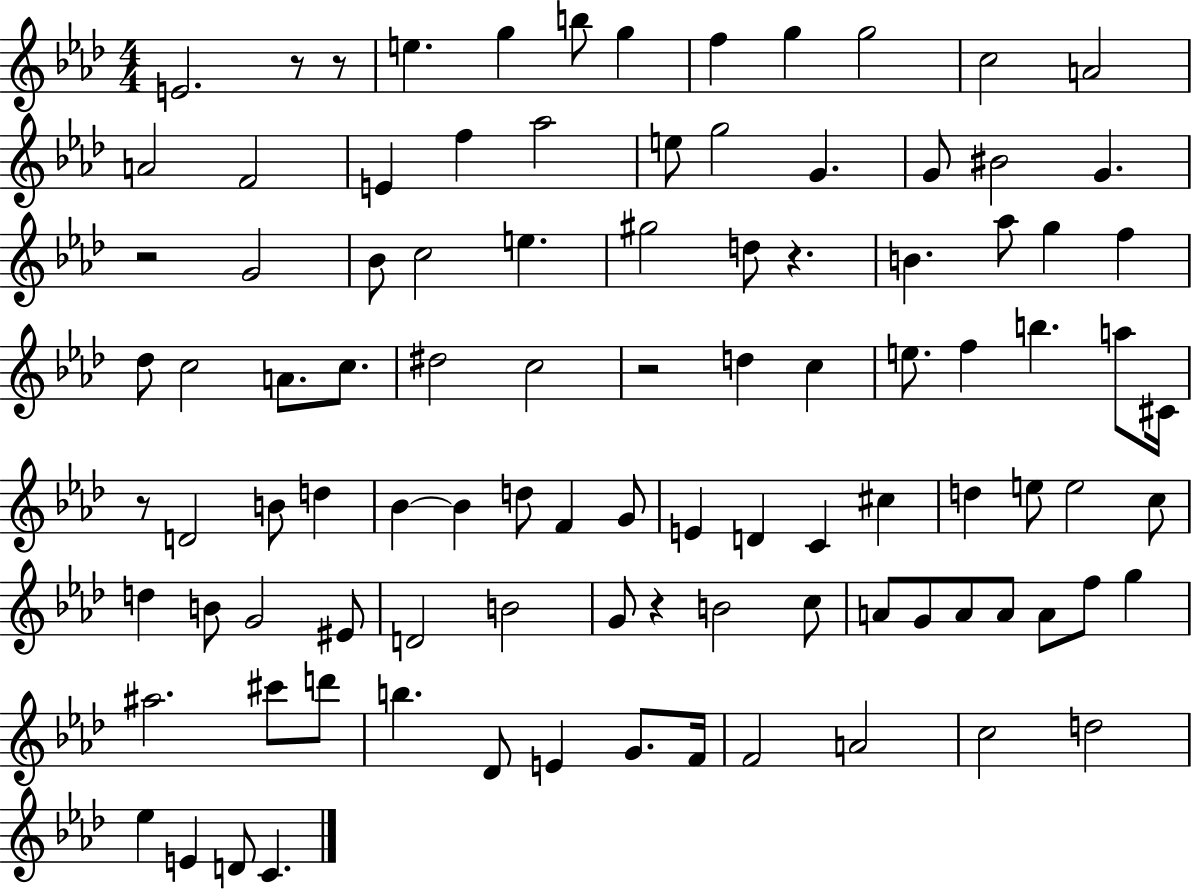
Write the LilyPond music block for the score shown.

{
  \clef treble
  \numericTimeSignature
  \time 4/4
  \key aes \major
  e'2. r8 r8 | e''4. g''4 b''8 g''4 | f''4 g''4 g''2 | c''2 a'2 | \break a'2 f'2 | e'4 f''4 aes''2 | e''8 g''2 g'4. | g'8 bis'2 g'4. | \break r2 g'2 | bes'8 c''2 e''4. | gis''2 d''8 r4. | b'4. aes''8 g''4 f''4 | \break des''8 c''2 a'8. c''8. | dis''2 c''2 | r2 d''4 c''4 | e''8. f''4 b''4. a''8 cis'16 | \break r8 d'2 b'8 d''4 | bes'4~ bes'4 d''8 f'4 g'8 | e'4 d'4 c'4 cis''4 | d''4 e''8 e''2 c''8 | \break d''4 b'8 g'2 eis'8 | d'2 b'2 | g'8 r4 b'2 c''8 | a'8 g'8 a'8 a'8 a'8 f''8 g''4 | \break ais''2. cis'''8 d'''8 | b''4. des'8 e'4 g'8. f'16 | f'2 a'2 | c''2 d''2 | \break ees''4 e'4 d'8 c'4. | \bar "|."
}